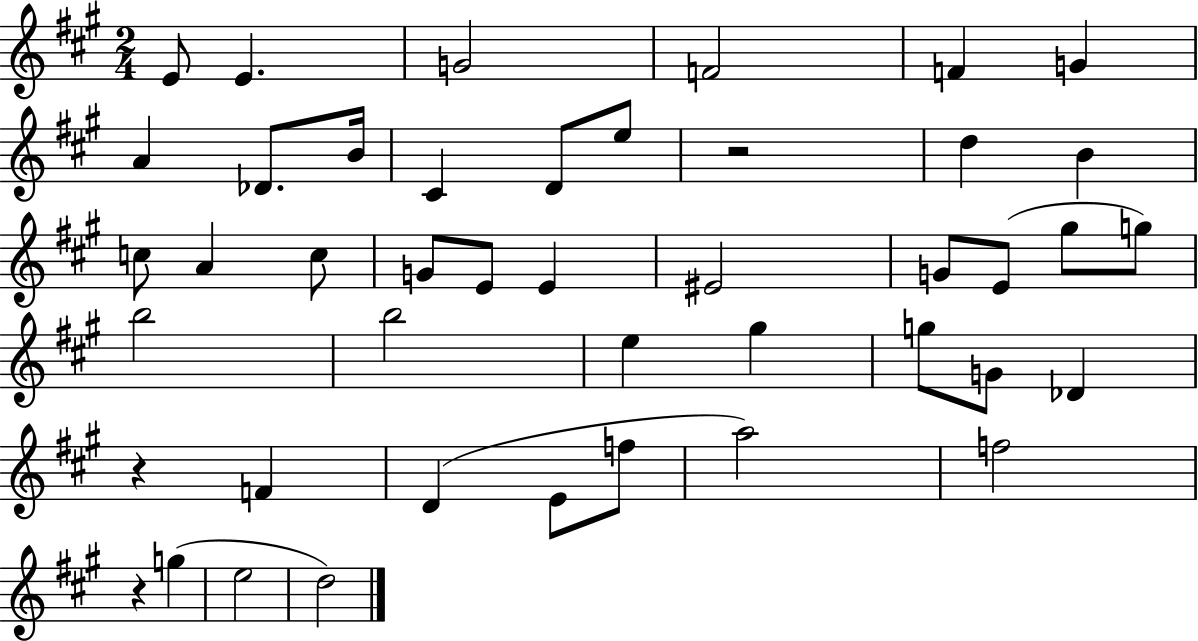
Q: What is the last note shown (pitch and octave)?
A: D5